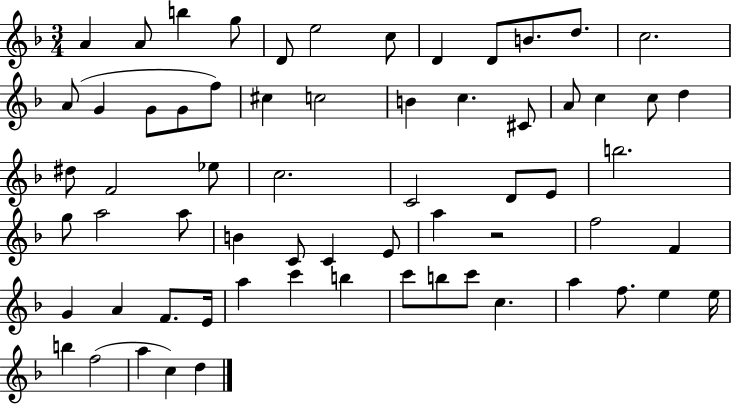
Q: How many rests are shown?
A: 1